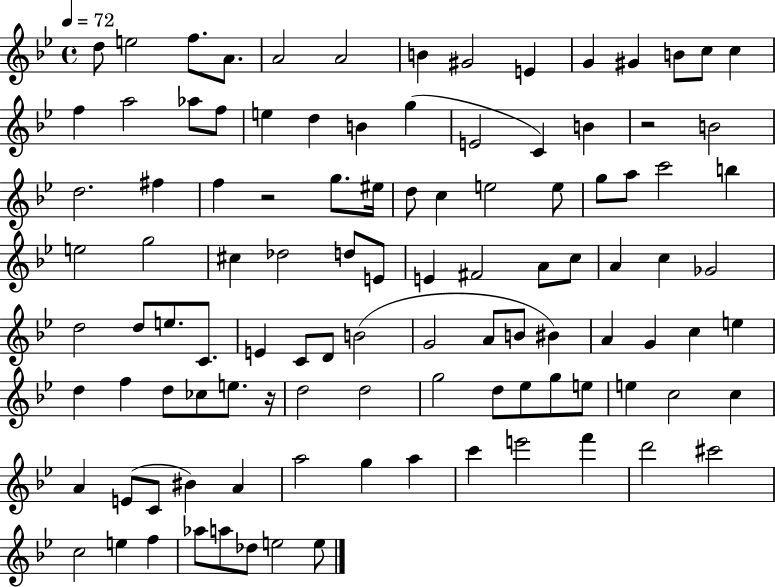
{
  \clef treble
  \time 4/4
  \defaultTimeSignature
  \key bes \major
  \tempo 4 = 72
  d''8 e''2 f''8. a'8. | a'2 a'2 | b'4 gis'2 e'4 | g'4 gis'4 b'8 c''8 c''4 | \break f''4 a''2 aes''8 f''8 | e''4 d''4 b'4 g''4( | e'2 c'4) b'4 | r2 b'2 | \break d''2. fis''4 | f''4 r2 g''8. eis''16 | d''8 c''4 e''2 e''8 | g''8 a''8 c'''2 b''4 | \break e''2 g''2 | cis''4 des''2 d''8 e'8 | e'4 fis'2 a'8 c''8 | a'4 c''4 ges'2 | \break d''2 d''8 e''8. c'8. | e'4 c'8 d'8 b'2( | g'2 a'8 b'8 bis'4) | a'4 g'4 c''4 e''4 | \break d''4 f''4 d''8 ces''8 e''8. r16 | d''2 d''2 | g''2 d''8 ees''8 g''8 e''8 | e''4 c''2 c''4 | \break a'4 e'8( c'8 bis'4) a'4 | a''2 g''4 a''4 | c'''4 e'''2 f'''4 | d'''2 cis'''2 | \break c''2 e''4 f''4 | aes''8 a''8 des''8 e''2 e''8 | \bar "|."
}